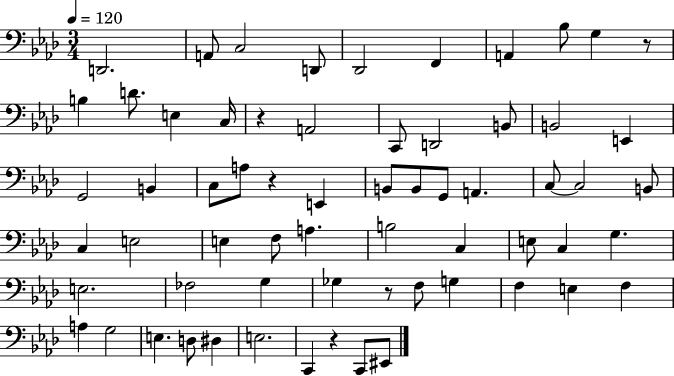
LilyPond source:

{
  \clef bass
  \numericTimeSignature
  \time 3/4
  \key aes \major
  \tempo 4 = 120
  d,2. | a,8 c2 d,8 | des,2 f,4 | a,4 bes8 g4 r8 | \break b4 d'8. e4 c16 | r4 a,2 | c,8 d,2 b,8 | b,2 e,4 | \break g,2 b,4 | c8 a8 r4 e,4 | b,8 b,8 g,8 a,4. | c8~ c2 b,8 | \break c4 e2 | e4 f8 a4. | b2 c4 | e8 c4 g4. | \break e2. | fes2 g4 | ges4 r8 f8 g4 | f4 e4 f4 | \break a4 g2 | e4. d8 dis4 | e2. | c,4 r4 c,8 eis,8 | \break \bar "|."
}